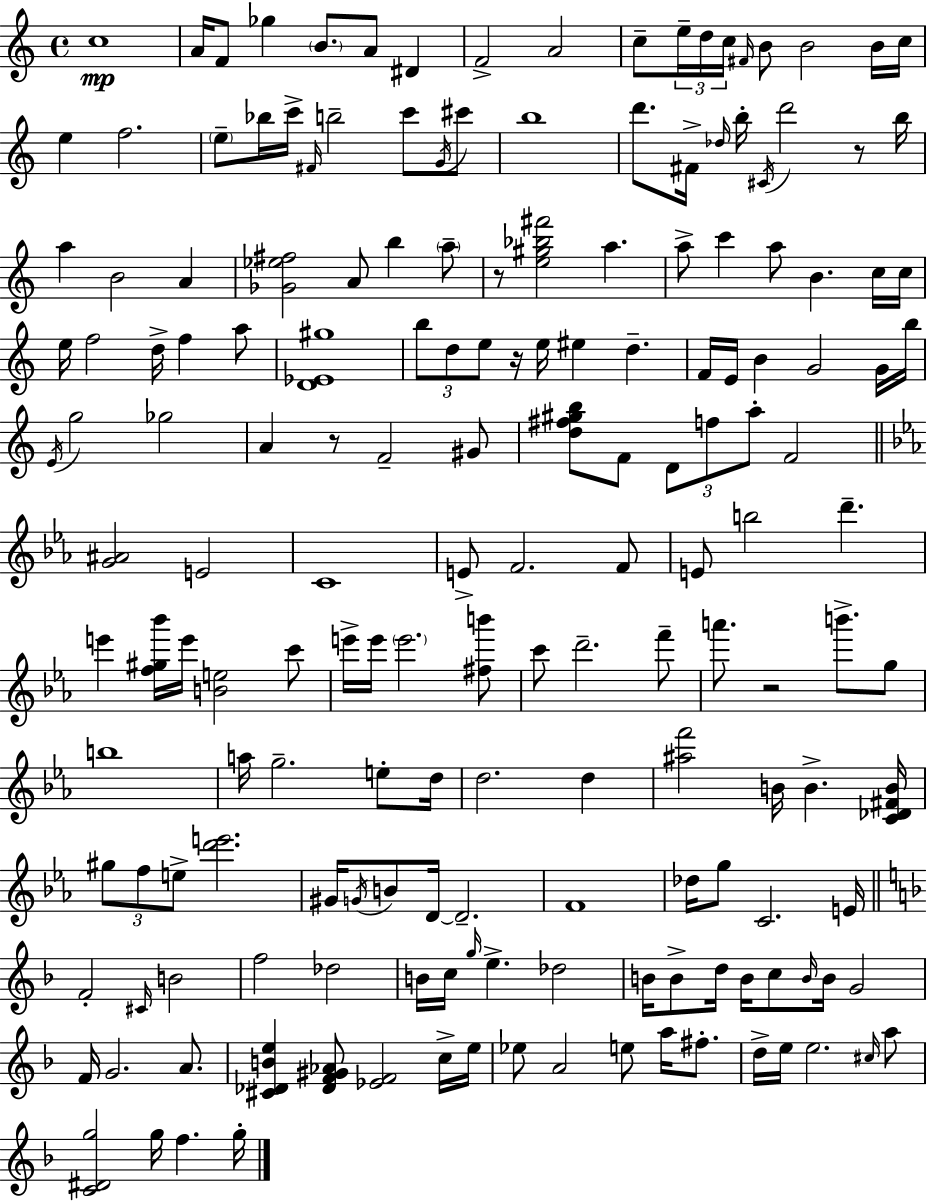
X:1
T:
M:C
L:1/8
K:C
!mp!c8 | A/2 F _g2 B3/2 A ^D2 | !accent!F4 A4 | !tenuto!c (3!tenuto!e/2 d/2 c/2 {^F/2} B B4 B/2 c/2 |
e2 f6 | !tenuto!e _b/2 !accent!c'/2 {^F/2} !tenuto!=b4 c' {/G/2} ^c' | b8 | d'3/2 !accent!^F/2 {_d/2} .b/2 {/^C/2} =d'4 z b/2 |
a2 B4 A2 | [_G_e^f]4 A b2 !tenuto!a | z [e^g_b^f']4 a3 | !accent!a c'2 a B3 c/2 c/2 |
e/2 f4 !accent!d/2 f2 a | [D_E^g]8 | (3b d e z/2 e/2 ^e2 !tenuto!d3 | F/2 E/2 B2 G4 G/2 b/2 |
{/E/2} g4 _g4 | A2 z !tenuto!F4 ^G | [d^f^gb] =F (3D =f .a =F4 ||
K:Eb
[G^A]4 =E4 | C8 | !accent!=E F6 F | =E =b4 !tenuto!d'3 |
=e'2 [f^gb']/2 =e'/2 [=B=e]4 c' | !accent!=e'/2 =e'/2 =e'6 [^f=b'] | c' !tenuto!d'6 !tenuto!f' | =a'3/2 z4 !accent!=b'3/2 g |
=b8 | =a/2 !tenuto!g6 .=e d/2 | d6 d2 | [^af']4 =B/2 !accent!=B3 [C_D^F=B]/2 |
(3^g f !accent!=e [d'=e']6 | ^G/2 {/=G/2} =B D/2- !tenuto!D6 | F8 | _d/2 g C6 =E/2 ||
K:F
.F4 {^C/2} =B4 | f4 _d4 | =B/2 c/2 {g/2} !accent!e3 _d4 | =B/2 !accent!=B d/2 =B/2 c {=B/2} =B/2 G4 |
F/2 G6 A3/2 | [^C_D=Be]2 [_DF^G_A] [_EF]4 !accent!=c/2 =e/2 | _e A4 =e a/2 .^f3/2 | !accent!d/2 e/2 e6 {^c/2} a |
[C^Dg]4 g/2 f3 .g/2 |]